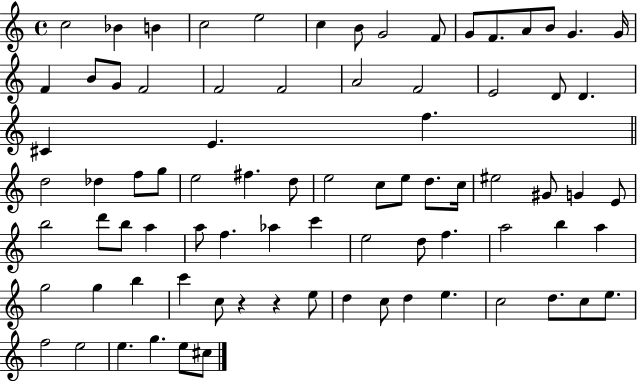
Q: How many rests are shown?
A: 2